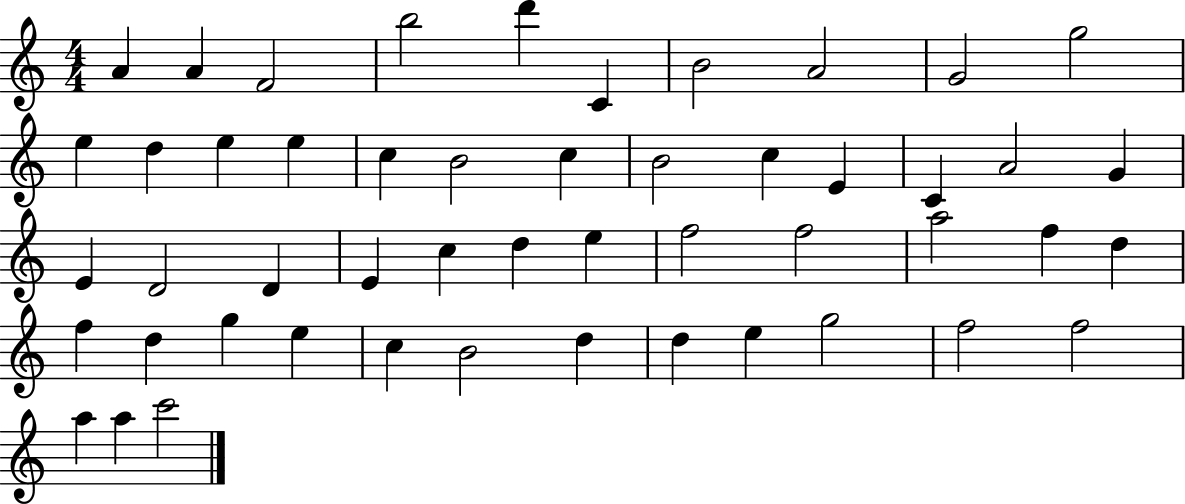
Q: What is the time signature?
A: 4/4